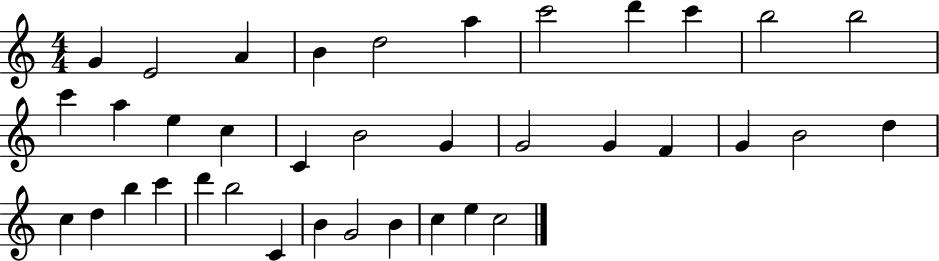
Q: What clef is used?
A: treble